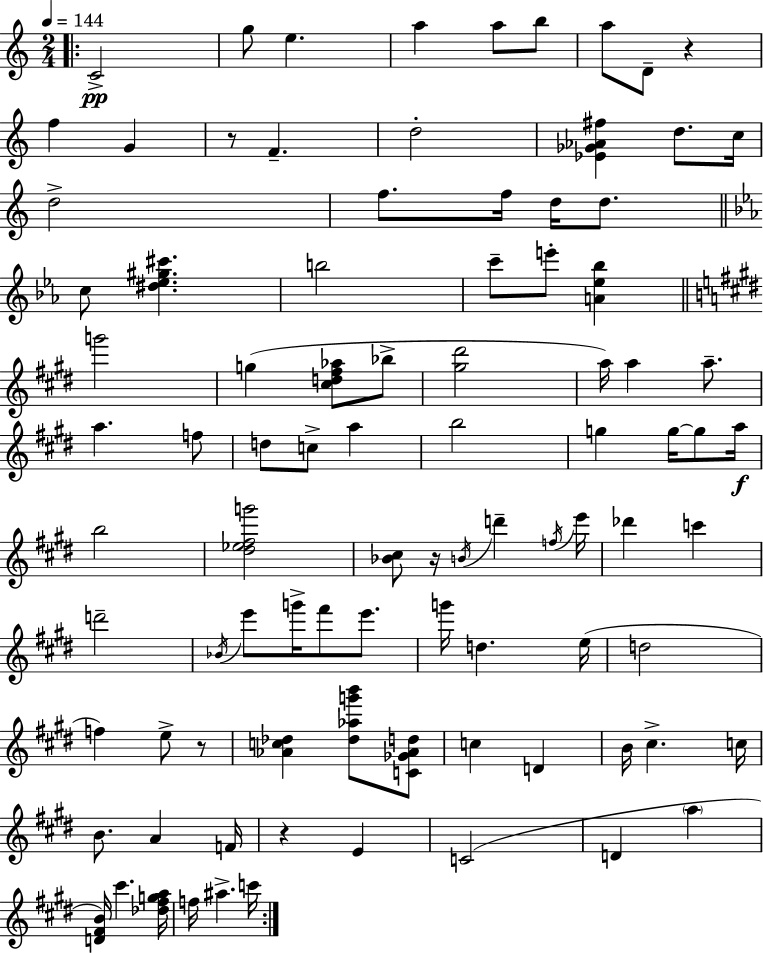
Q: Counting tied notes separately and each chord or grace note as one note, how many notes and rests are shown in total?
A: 91